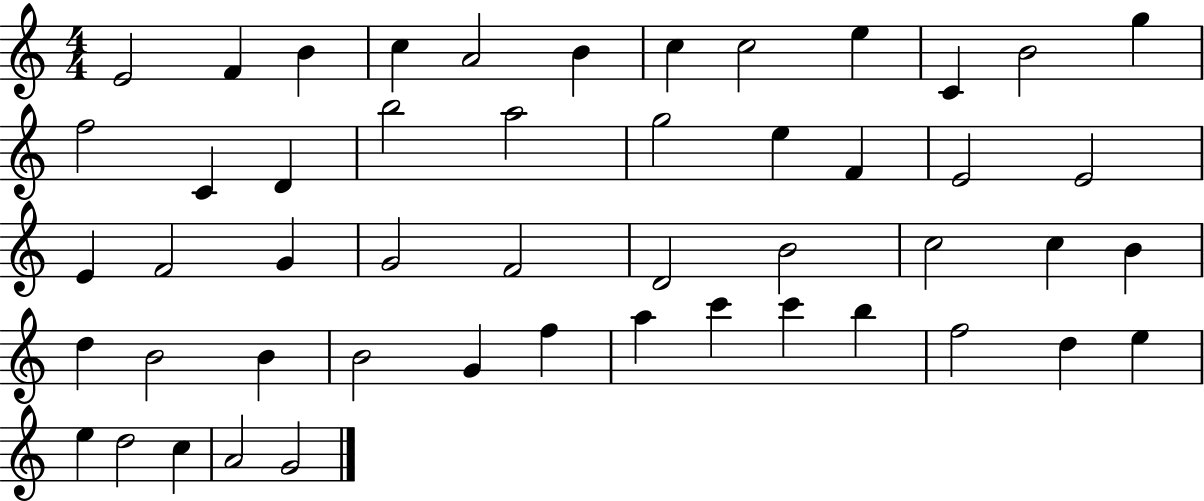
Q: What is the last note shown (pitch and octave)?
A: G4